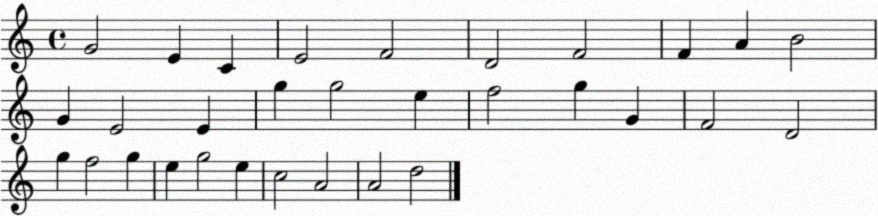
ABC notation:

X:1
T:
M:C
L:1/8
K:C
G4 E2 C2 | E4 F4 | D4 F4 | F2 A2 B4 |
G2 E4 E2 | g2 g4 e2 | f4 g2 G2 | F4 D4 |
g2 f4 g2 | e2 g4 e2 | c4 A4 | A4 d4 |]